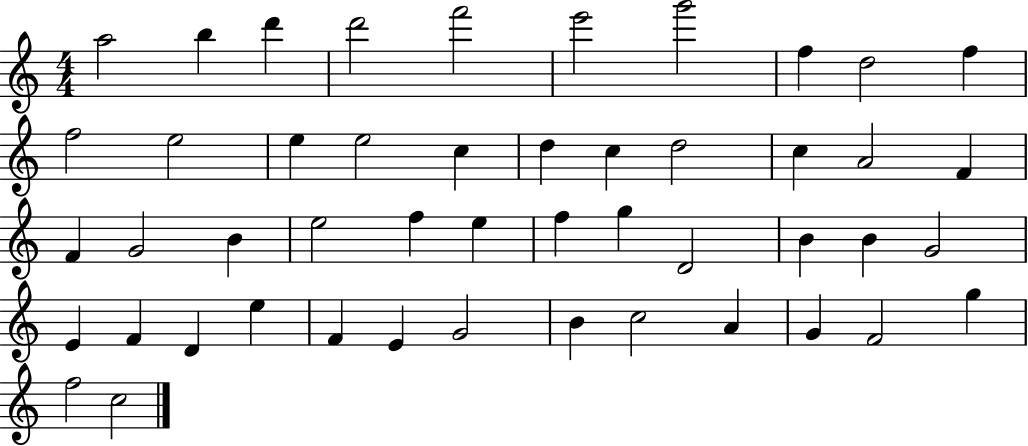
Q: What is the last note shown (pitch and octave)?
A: C5